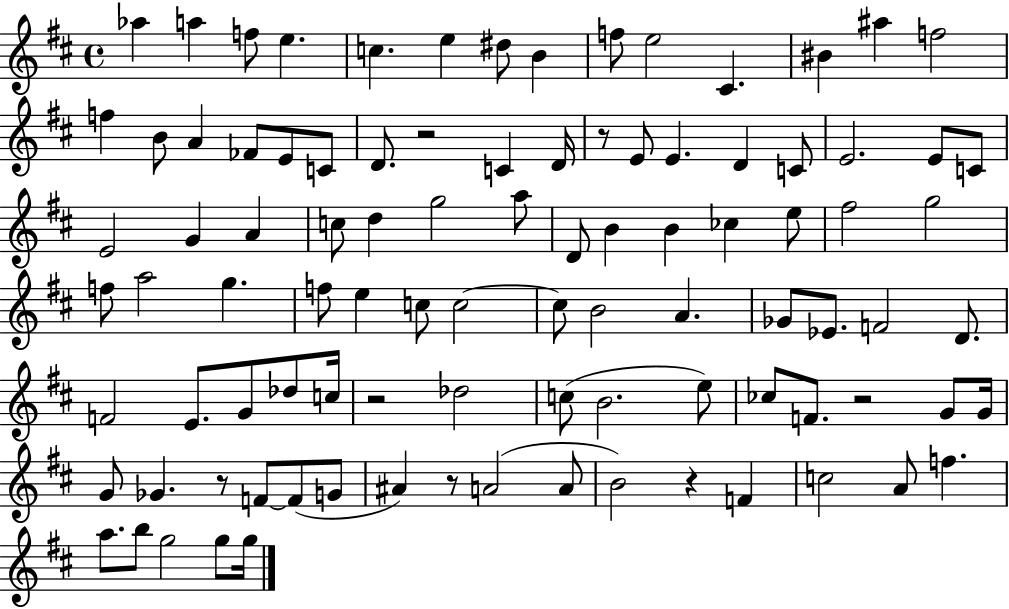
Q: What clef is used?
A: treble